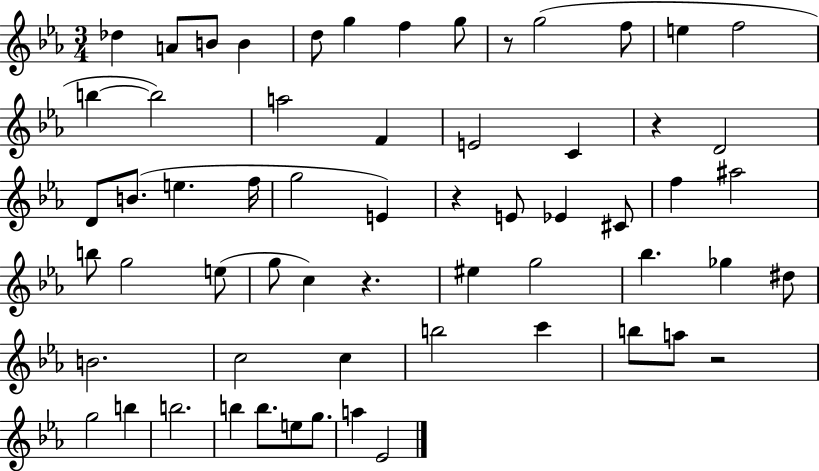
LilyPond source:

{
  \clef treble
  \numericTimeSignature
  \time 3/4
  \key ees \major
  des''4 a'8 b'8 b'4 | d''8 g''4 f''4 g''8 | r8 g''2( f''8 | e''4 f''2 | \break b''4~ b''2) | a''2 f'4 | e'2 c'4 | r4 d'2 | \break d'8 b'8.( e''4. f''16 | g''2 e'4) | r4 e'8 ees'4 cis'8 | f''4 ais''2 | \break b''8 g''2 e''8( | g''8 c''4) r4. | eis''4 g''2 | bes''4. ges''4 dis''8 | \break b'2. | c''2 c''4 | b''2 c'''4 | b''8 a''8 r2 | \break g''2 b''4 | b''2. | b''4 b''8. e''8 g''8. | a''4 ees'2 | \break \bar "|."
}